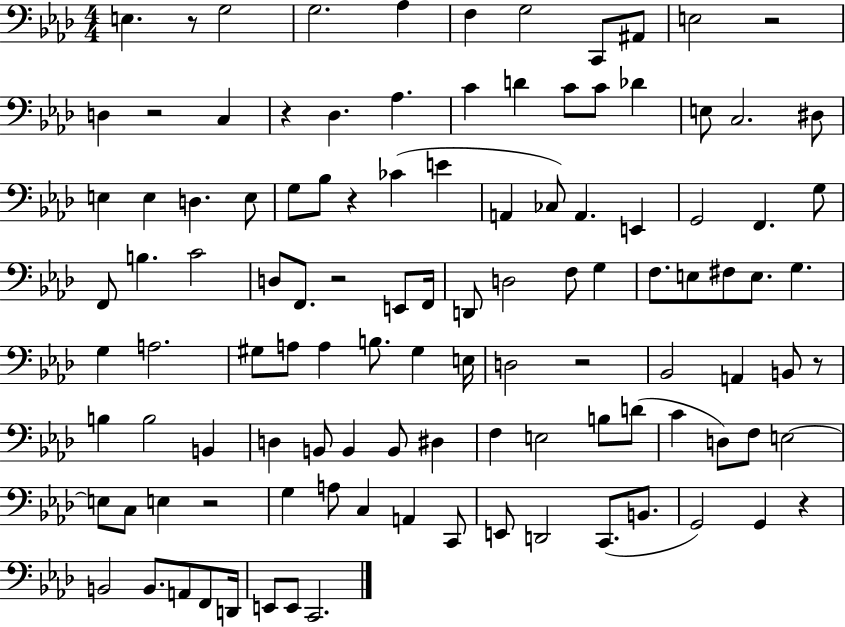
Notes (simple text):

E3/q. R/e G3/h G3/h. Ab3/q F3/q G3/h C2/e A#2/e E3/h R/h D3/q R/h C3/q R/q Db3/q. Ab3/q. C4/q D4/q C4/e C4/e Db4/q E3/e C3/h. D#3/e E3/q E3/q D3/q. E3/e G3/e Bb3/e R/q Cb4/q E4/q A2/q Cb3/e A2/q. E2/q G2/h F2/q. G3/e F2/e B3/q. C4/h D3/e F2/e. R/h E2/e F2/s D2/e D3/h F3/e G3/q F3/e. E3/e F#3/e E3/e. G3/q. G3/q A3/h. G#3/e A3/e A3/q B3/e. G#3/q E3/s D3/h R/h Bb2/h A2/q B2/e R/e B3/q B3/h B2/q D3/q B2/e B2/q B2/e D#3/q F3/q E3/h B3/e D4/e C4/q D3/e F3/e E3/h E3/e C3/e E3/q R/h G3/q A3/e C3/q A2/q C2/e E2/e D2/h C2/e. B2/e. G2/h G2/q R/q B2/h B2/e. A2/e F2/e D2/s E2/e E2/e C2/h.